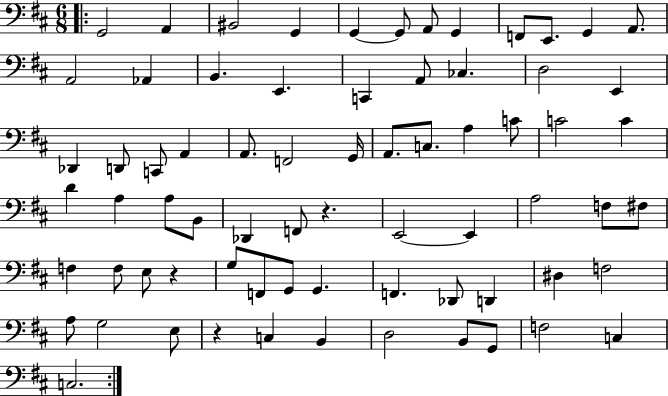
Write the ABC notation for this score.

X:1
T:
M:6/8
L:1/8
K:D clef=bass
|: G,,4 A,,2 | ^B,,4 G,,2 | G,,2- G,, A,, G,,2 | =F,, E,,3/2 G,,2 A,,3/2 |
A,,4 _A,,2 | B,,3 E,,3 | =C,,2 A,, _C,3 | D,4 E,,2 |
_D,,2 =D,, =C,, A,,2 | A,,3/2 =F,,4 G,,/2 | A,,3/2 =C,3/2 A,2 =C | =C4 =C2 |
D2 A,2 A, B,, | _D,,2 =F,, z3 | E,,4- E,,2 | A,4 =F, ^F, |
=F,2 =F, E, z2 | G, =F,, G,, G,,3 | =F,,3 _D,, =D,,2 | ^D,2 =F,4 |
A, G,4 E, | z2 =C,2 B,,2 | D,4 B,, G,, | =F,4 =C,2 |
=C,6 :|